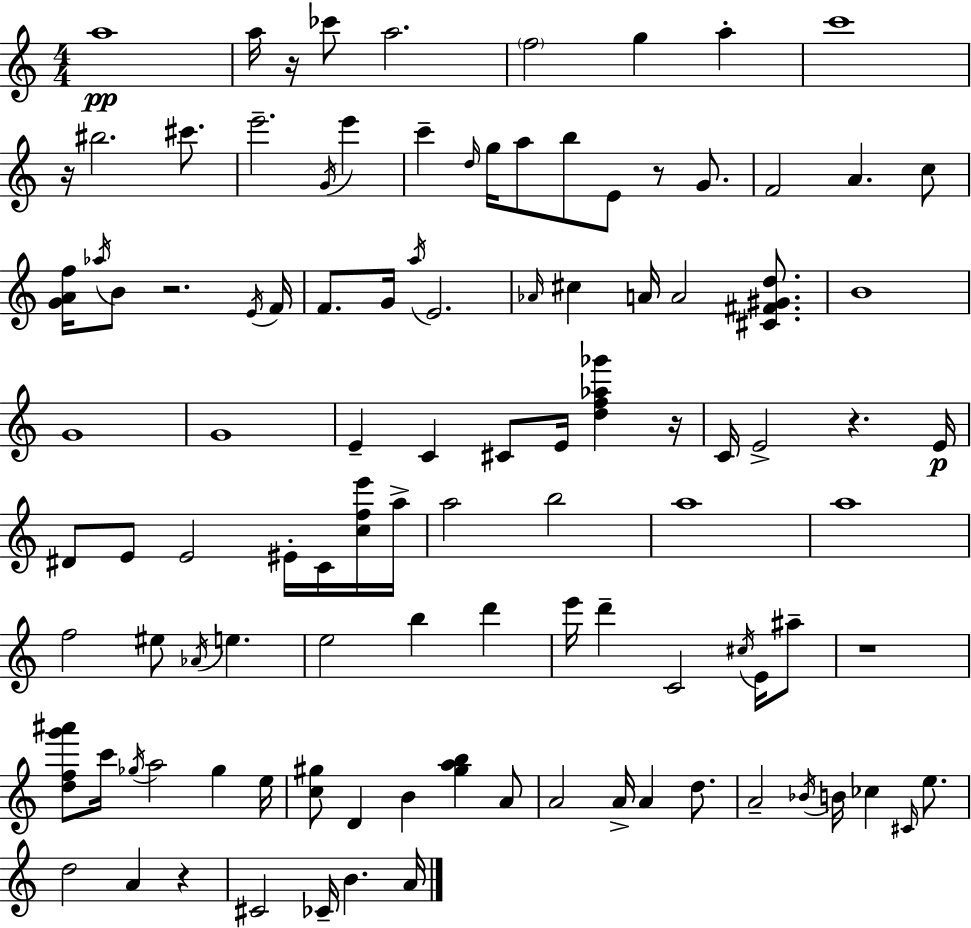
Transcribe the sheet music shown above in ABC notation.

X:1
T:
M:4/4
L:1/8
K:C
!pp!a8 | a/2 z/2 _c' a6 | f4 g2 .a2 | c'8 |
z/2 ^b6 ^c'3/2 | !tenuto!e'6 {/G/2} e'2 | !tenuto!c'2 {d/2} g/2 a b E z G3/2 | F4 A3 c |
[GAf]/2 {/_a/2} B z6 {/E/2} F/2 | F3/2 G/2 {/a/2} E6 | {_A/2} ^c2 =A/2 =A4 [^C^F^Gd]3/2 | B8 |
G8 | G8 | !tenuto!E2 C2 ^C E/2 [df_a_g']2 z/2 | C/2 !accent!E4 z3 !p!E/2 |
^D E E4 .^E/2 C/2 [cf=e']/2 !accent!a/2 | a4 b4 | a8 | a8 |
f4 ^e {/_A/2} =e3 | e4 b2 d'2 | e'/2 !tenuto!d'2 C4 {/^c/2} E/2 !tenuto!^a | z8 |
[dfg'^a'] c'/2 {/_g/2} =a4 _g2 e/2 | [c^g] D2 B2 [^gab]2 A | A4 !accent!A/2 A2 d3/2 | !tenuto!A4 {/_B/2} =B/2 _c2 {^C/2} e3/2 |
d4 A2 z2 | ^C4 !tenuto!_C/2 B3 A/2 |]